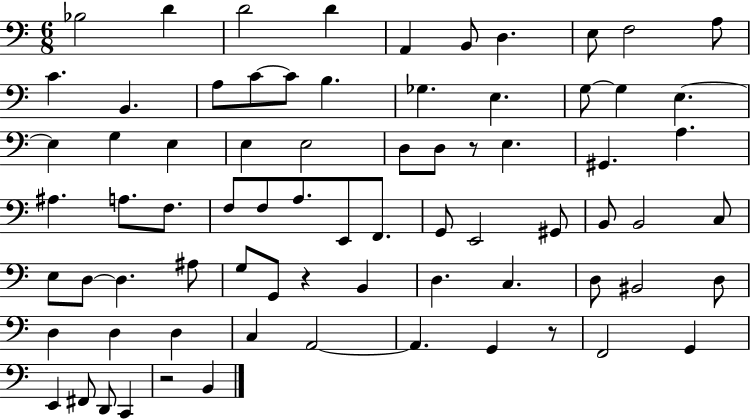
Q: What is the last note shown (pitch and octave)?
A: B2